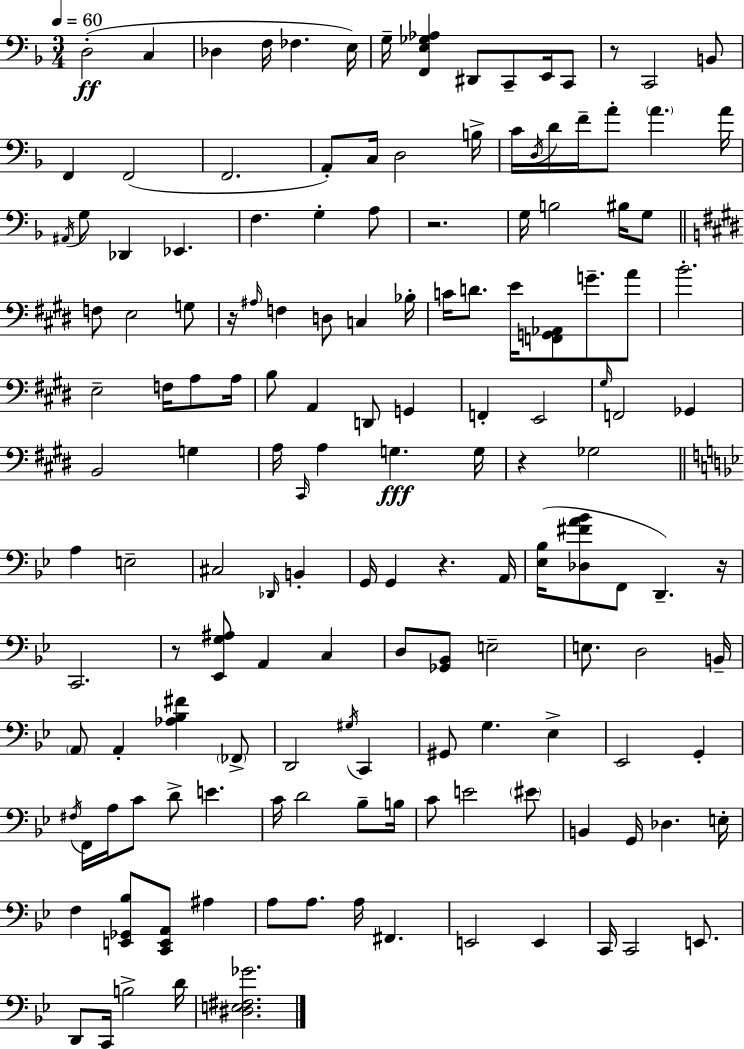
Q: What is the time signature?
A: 3/4